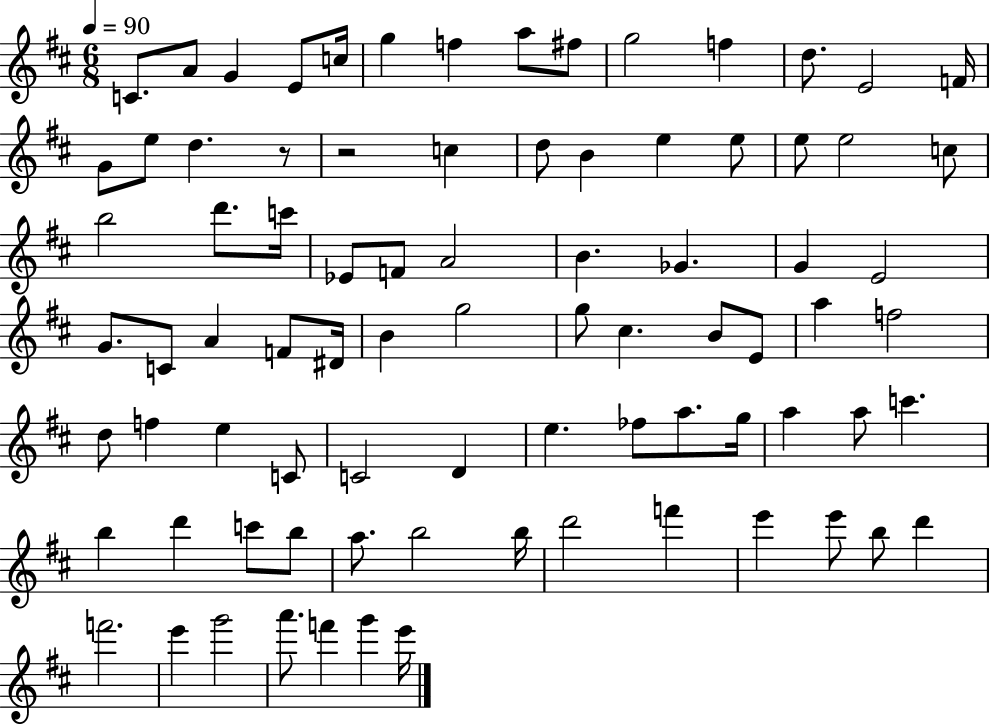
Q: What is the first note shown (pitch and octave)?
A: C4